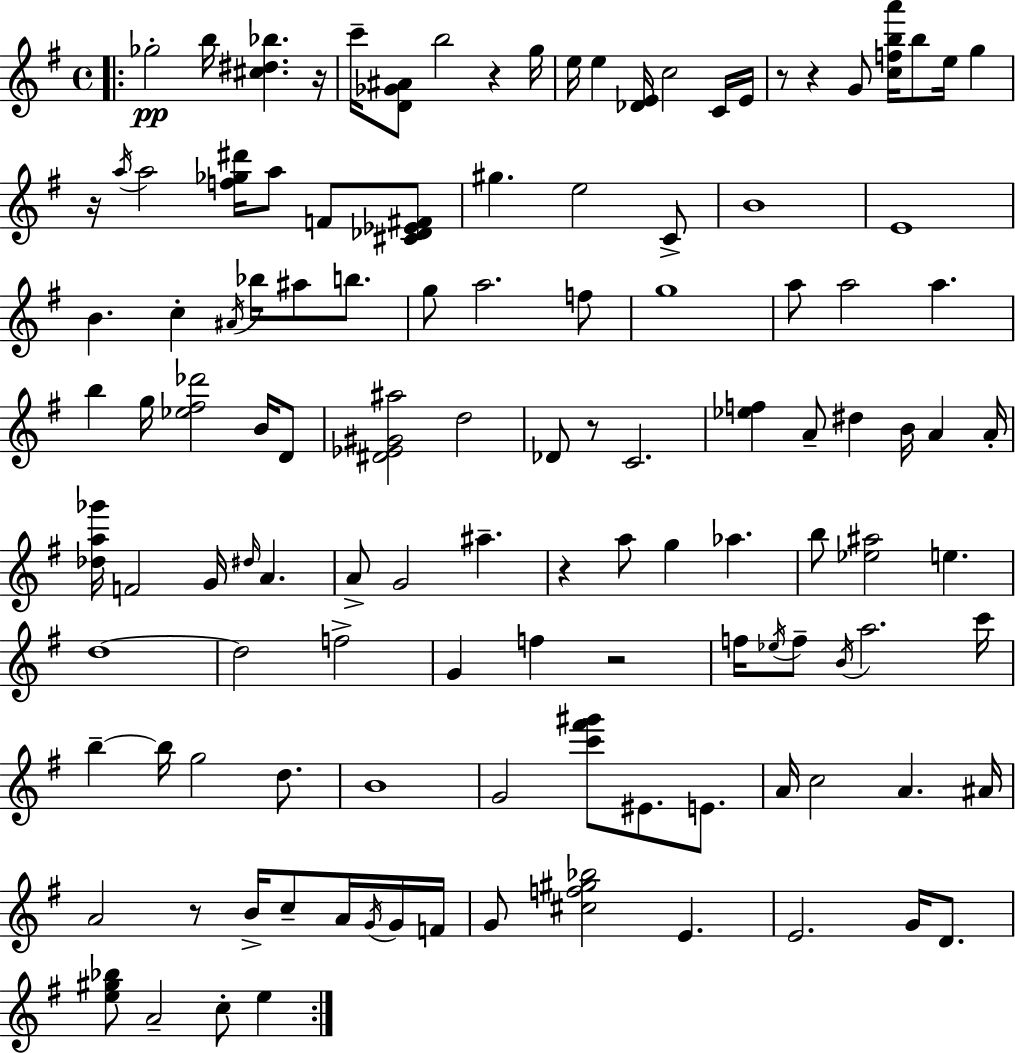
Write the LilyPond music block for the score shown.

{
  \clef treble
  \time 4/4
  \defaultTimeSignature
  \key e \minor
  \repeat volta 2 { \bar ".|:" ges''2-.\pp b''16 <cis'' dis'' bes''>4. r16 | c'''16-- <d' ges' ais'>8 b''2 r4 g''16 | e''16 e''4 <des' e'>16 c''2 c'16 e'16 | r8 r4 g'8 <c'' f'' b'' a'''>16 b''8 e''16 g''4 | \break r16 \acciaccatura { a''16 } a''2 <f'' ges'' dis'''>16 a''8 f'8 <cis' des' ees' fis'>8 | gis''4. e''2 c'8-> | b'1 | e'1 | \break b'4. c''4-. \acciaccatura { ais'16 } bes''16 ais''8 b''8. | g''8 a''2. f''8 | g''1 | a''8 a''2 a''4. | \break b''4 g''16 <ees'' fis'' des'''>2 b'16 d'8 | <dis' ees' gis' ais''>2 d''2 | des'8 r8 c'2. | <ees'' f''>4 a'8-- dis''4 b'16 a'4 a'16-. | \break <des'' a'' ges'''>16 f'2 g'16 \grace { dis''16 } a'4. | a'8-> g'2 ais''4.-- | r4 a''8 g''4 aes''4. | b''8 <ees'' ais''>2 e''4. | \break d''1~ | d''2 f''2-> | g'4 f''4 r2 | f''16 \acciaccatura { ees''16 } f''8-- \acciaccatura { b'16 } a''2. c'''16 | \break b''4--~ b''16 g''2 d''8. | b'1 | g'2 <c''' fis''' gis'''>8 eis'8. e'8. | a'16 c''2 a'4. ais'16 | \break a'2 r8 b'16-> c''8-- a'16 \acciaccatura { g'16 } g'16 f'16 | g'8 <cis'' f'' gis'' bes''>2 e'4. | e'2. g'16 d'8. | <e'' gis'' bes''>8 a'2-- c''8-. e''4 | \break }
}